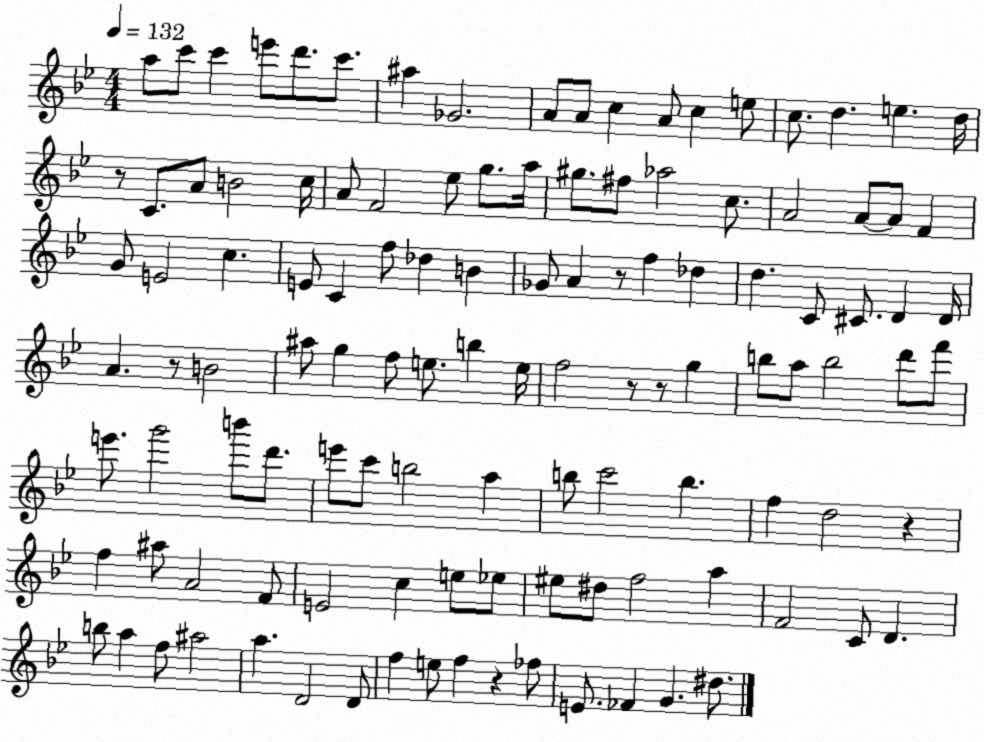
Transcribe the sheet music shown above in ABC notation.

X:1
T:
M:4/4
L:1/8
Q:1/4=132
K:Bb
a c' c'2 =e' d'3/2 c'3/2 | ^a2 _G6 | A A c2 A c2 =e | c3/2 d3 =e3 d/2 |
z C3/2 A =B4 c/2 | A F4 e g3/2 a/2 | ^g3/2 ^f _a4 c3/2 | A4 A- A F2 |
G =E4 c3 | =E C2 f _d2 =B2 | _G A2 z f2 _d2 | d3 C ^C3/2 D2 D/2 |
A3 z =B4 | ^a g2 f =e3/2 =b2 =e/2 | f4 z z g2 | =b a =b4 d' f' |
=e'3/2 g'4 =b' d'3/2 | =e' c' =b4 a2 | =b c'4 =b3 | f2 d4 z2 |
f2 ^a =A4 F | =E4 c2 =e _e | ^e ^d f4 a2 | F4 C D3 |
=b a2 f ^a4 | a3 D4 D | f2 =e f2 z2 _f | =E3/2 _F2 G3 ^d3/2 |]